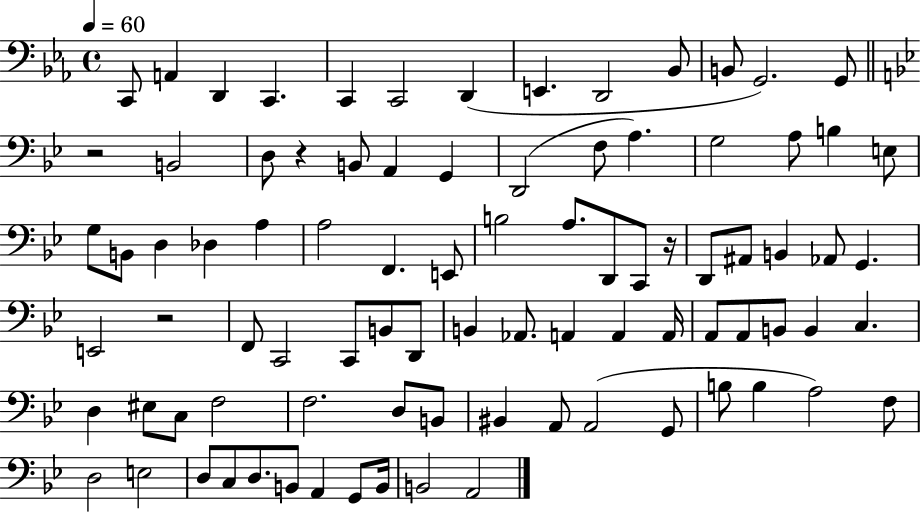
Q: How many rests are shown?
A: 4